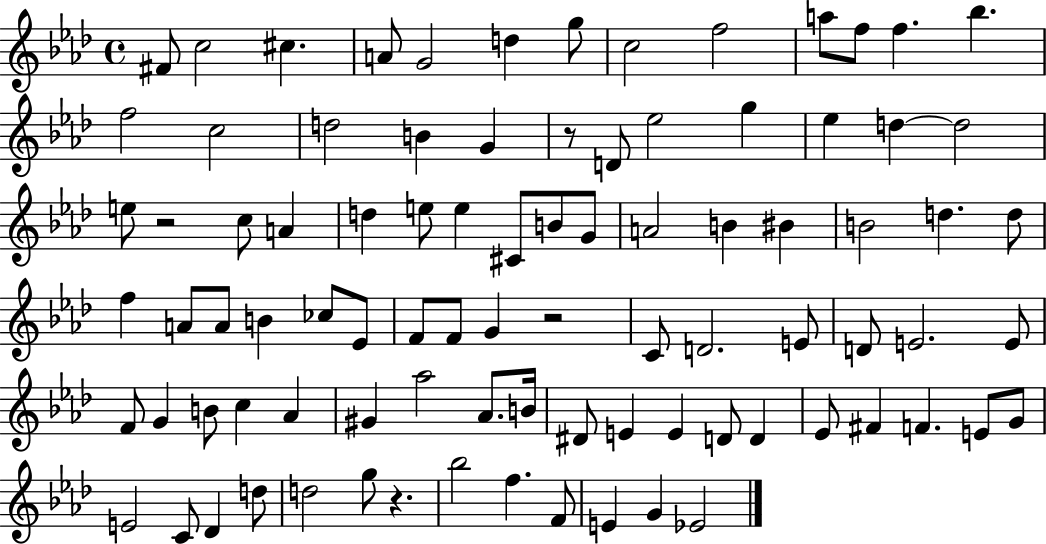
F#4/e C5/h C#5/q. A4/e G4/h D5/q G5/e C5/h F5/h A5/e F5/e F5/q. Bb5/q. F5/h C5/h D5/h B4/q G4/q R/e D4/e Eb5/h G5/q Eb5/q D5/q D5/h E5/e R/h C5/e A4/q D5/q E5/e E5/q C#4/e B4/e G4/e A4/h B4/q B#4/q B4/h D5/q. D5/e F5/q A4/e A4/e B4/q Cb5/e Eb4/e F4/e F4/e G4/q R/h C4/e D4/h. E4/e D4/e E4/h. E4/e F4/e G4/q B4/e C5/q Ab4/q G#4/q Ab5/h Ab4/e. B4/s D#4/e E4/q E4/q D4/e D4/q Eb4/e F#4/q F4/q. E4/e G4/e E4/h C4/e Db4/q D5/e D5/h G5/e R/q. Bb5/h F5/q. F4/e E4/q G4/q Eb4/h